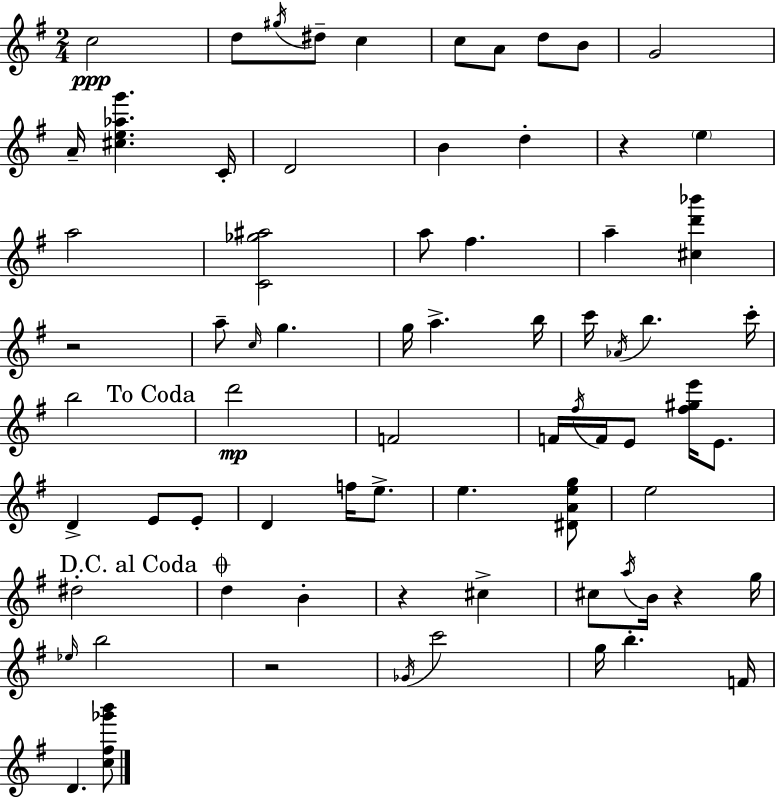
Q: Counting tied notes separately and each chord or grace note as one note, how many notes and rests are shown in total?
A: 73